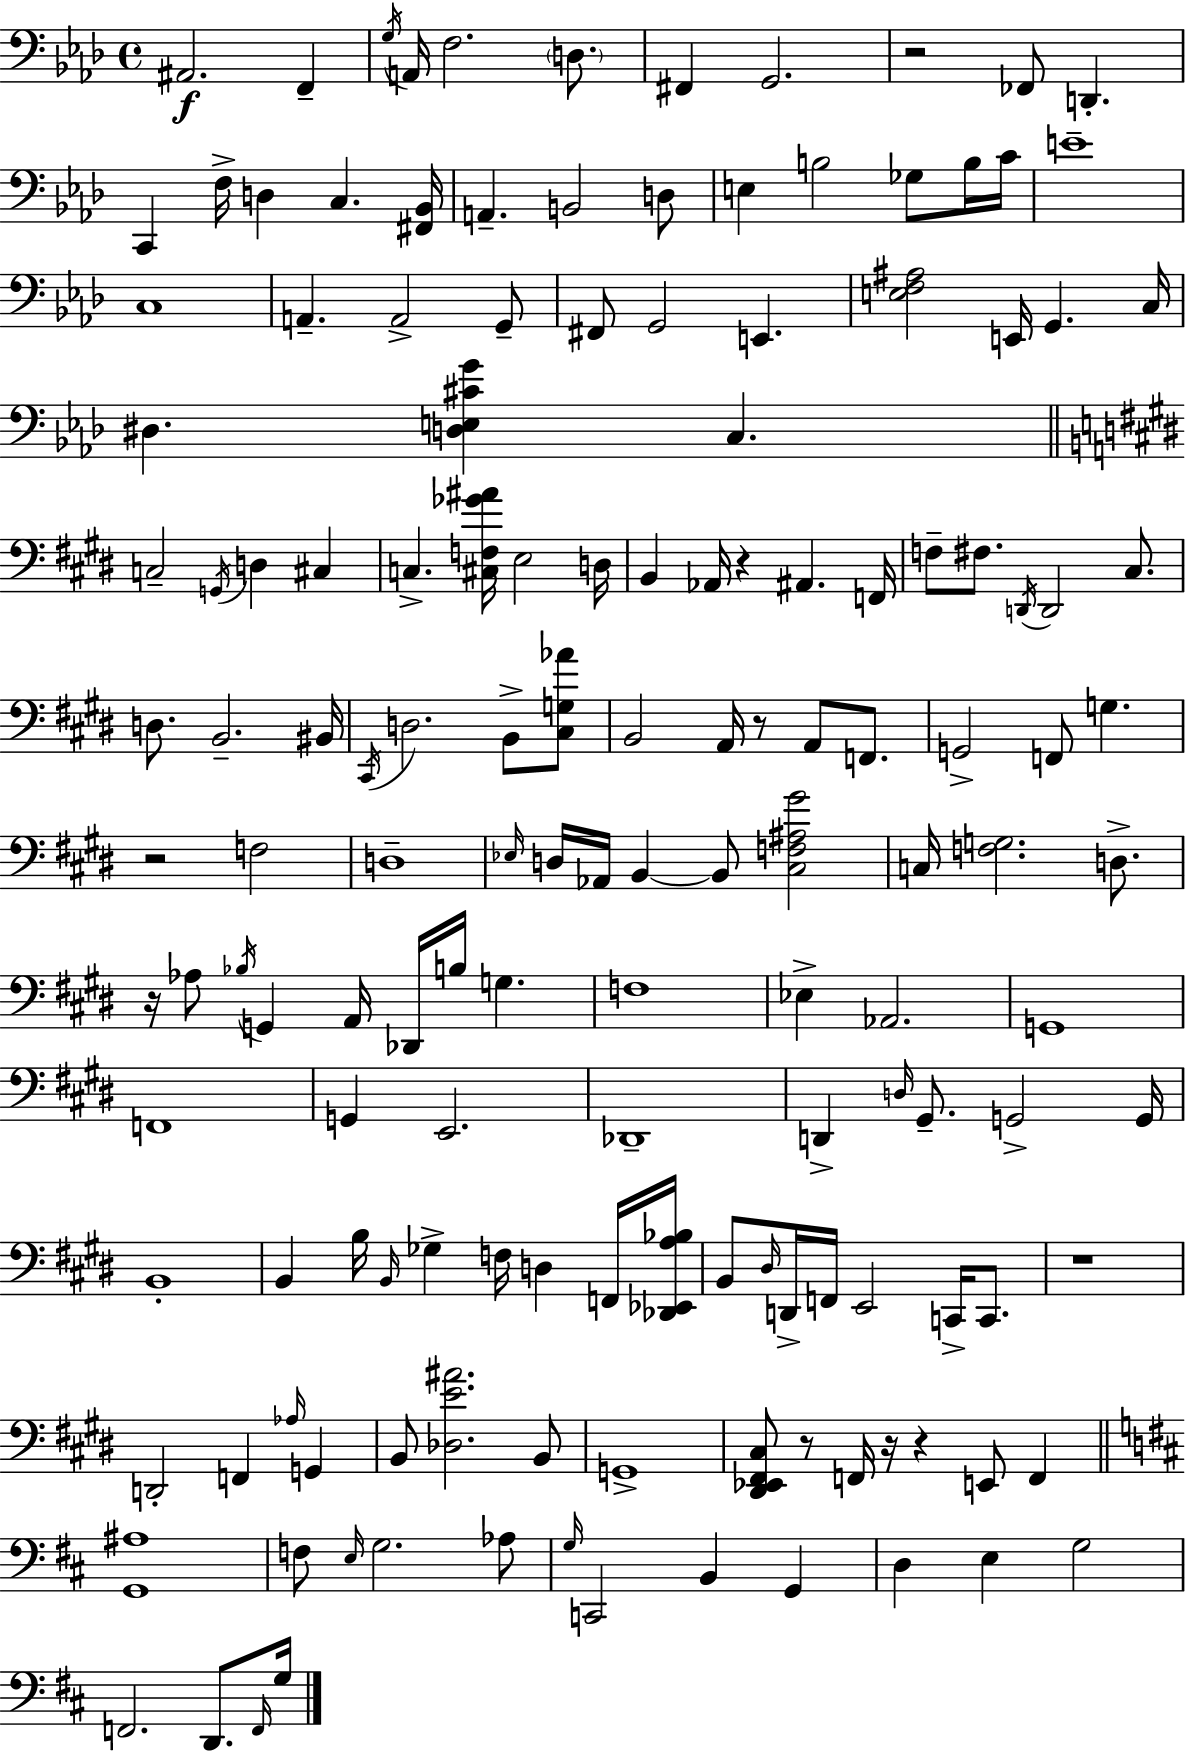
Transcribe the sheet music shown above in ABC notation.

X:1
T:
M:C
L:1/8
K:Fm clef=bass
!f!^A,,6 !tenuto!F,,2 | {/G,/2} =A,,/2 F,6 =D,3/2 | ^F,,2 G,,6 | z4 _F,, .=D,,3 |
C,,2 !accent!F,/2 =D,2 C,3 [^F,,B,,]/2 | !tenuto!=A,,3 =B,,4 =D, | =E,2 =B,4 _G, =B,/2 C/2 | !tenuto!=E8 |
C,8 | !tenuto!=A,,3 !accent!=A,,4 !tenuto!G,, | ^F,, G,,4 =E,,3 | [=E,F,^A,]4 =E,,/2 G,,3 C,/2 |
^D,3 [=D,=E,^CG]2 =C,3 ||
K:E clef=bass
!tenuto!=C,4 {/=G,,/2} =D,2 ^C,2 | !accent!=C,3 [^C,=F,_G^A]/2 E,4 =D,/2 | B,,2 _A,,/2 z2 ^A,,3 =F,,/2 | !tenuto!=F, ^F,3/2 {/=D,,/2} =D,,4 C,3/2 |
=D,3/2 !tenuto!B,,6 ^B,,/2 | {/C,,/2} =D,6 !accent!B,, [C,=G,_A] | B,,4 A,,/2 z A,, =F,,3/2 | !accent!=G,,4 =F,, =G,3 |
z4 =F,4 | !tenuto!=D,8 | {_E,/2} =D,/2 _A,,/2 B,,2- B,, [C,=F,^A,G]4 | =C,/2 [=F,=G,]6 !accent!=D,3/2 |
z/2 _A, {/_B,/2} =G,,2 =A,,/2 _D,,/2 =B,/2 =G,3 | =F,8 | !accent!_E,2 _A,,6 | =G,,8 |
=F,,8 | =G,,2 E,,6 | !tenuto!_D,,8 | !accent!=D,,2 {=D,/2} !tenuto!G,,3/2 !accent!=G,,4 =G,,/2 |
.B,,8 | B,,2 B,/2 {B,,/2} !accent!_G,2 =F,/2 =D,2 =F,,/2 [_D,,_E,,A,_B,]/2 | B,, {D,/2} !accent!=D,,/2 =F,,/2 E,,4 !accent!=C,,/2 =C,,3/2 | z8 |
.=D,,4 =F,,2 {_A,/2} =G,,2 | B,, [_D,E^A]6 B,, | !accent!=G,,8 | [D,,_E,,F,,C,] z =F,,/2 z/2 z2 =E,, =F,,2 ||
K:D clef=bass
[G,,^A,]8 | =F, {E,/2} G,6 _A, | {G,/2} =C,,4 B,,2 G,,2 | D,2 E,2 G,4 |
=F,,6 D,,3/2 {=F,,/2} G,/2 |]